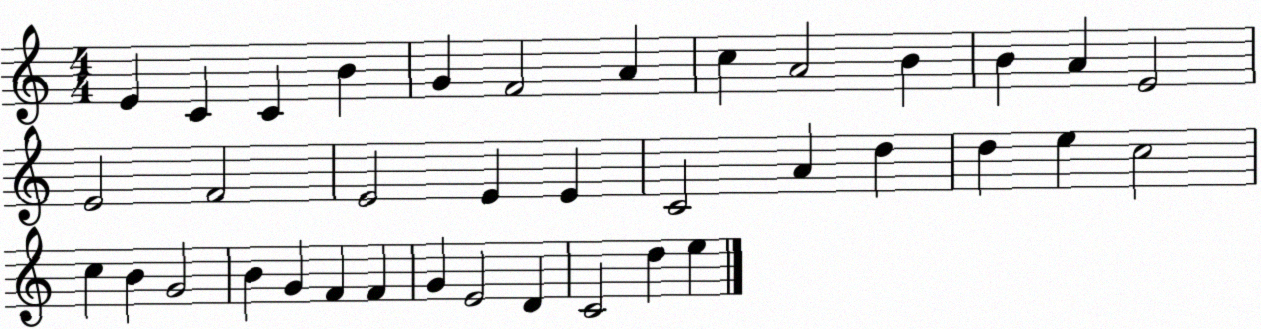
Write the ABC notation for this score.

X:1
T:
M:4/4
L:1/8
K:C
E2 C2 C2 B2 | G2 F4 A2 | c2 A4 B2 | B2 A2 E4 |
E4 F4 | E4 E2 E2 | C4 A2 d2 | d2 e2 c4 |
c2 B2 G4 | B2 G2 F2 F2 | G2 E4 D2 | C4 d2 e2 |]